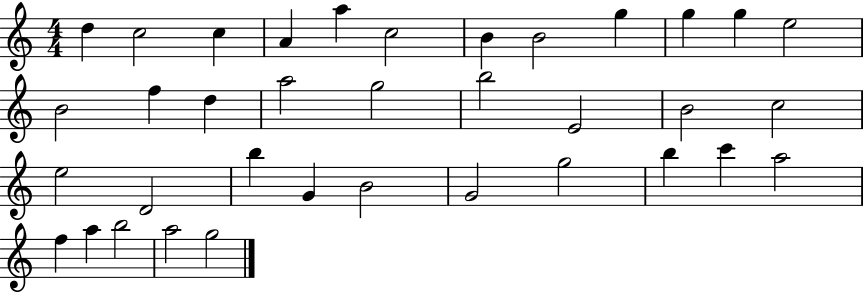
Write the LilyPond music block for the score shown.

{
  \clef treble
  \numericTimeSignature
  \time 4/4
  \key c \major
  d''4 c''2 c''4 | a'4 a''4 c''2 | b'4 b'2 g''4 | g''4 g''4 e''2 | \break b'2 f''4 d''4 | a''2 g''2 | b''2 e'2 | b'2 c''2 | \break e''2 d'2 | b''4 g'4 b'2 | g'2 g''2 | b''4 c'''4 a''2 | \break f''4 a''4 b''2 | a''2 g''2 | \bar "|."
}